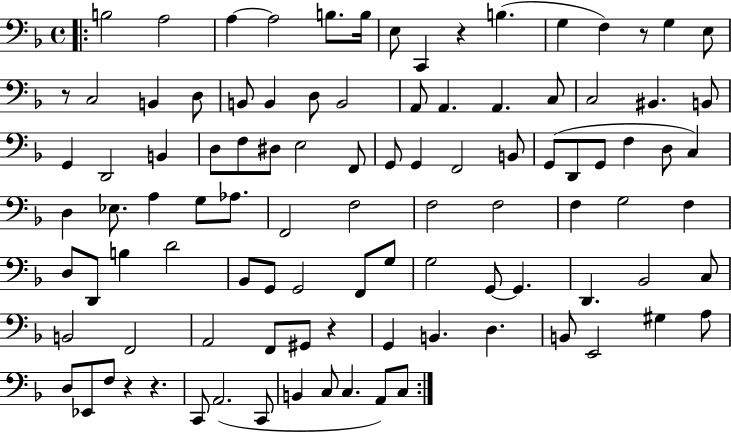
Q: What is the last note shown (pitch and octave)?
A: C3